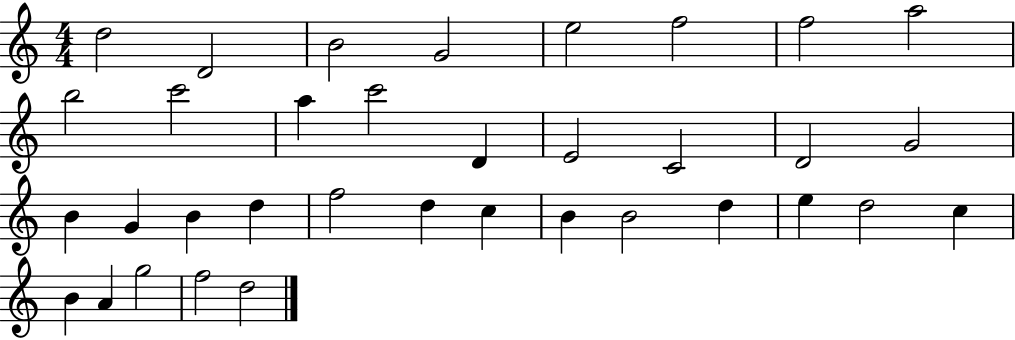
D5/h D4/h B4/h G4/h E5/h F5/h F5/h A5/h B5/h C6/h A5/q C6/h D4/q E4/h C4/h D4/h G4/h B4/q G4/q B4/q D5/q F5/h D5/q C5/q B4/q B4/h D5/q E5/q D5/h C5/q B4/q A4/q G5/h F5/h D5/h